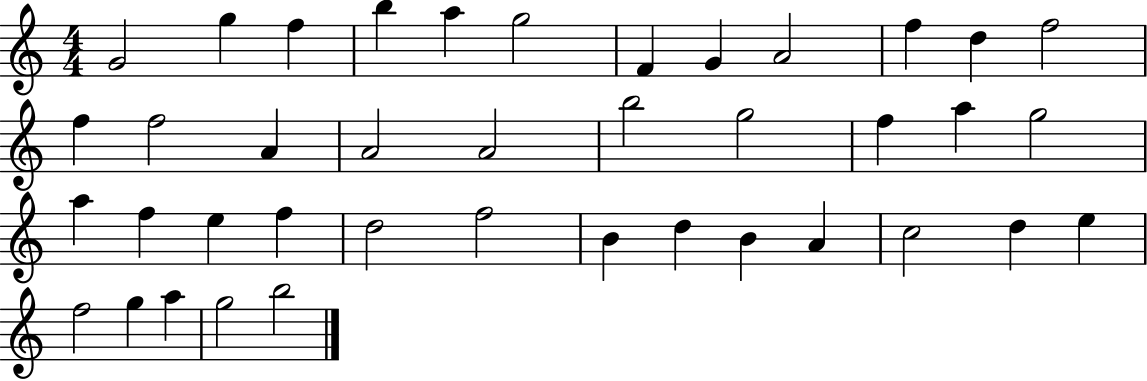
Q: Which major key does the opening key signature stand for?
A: C major